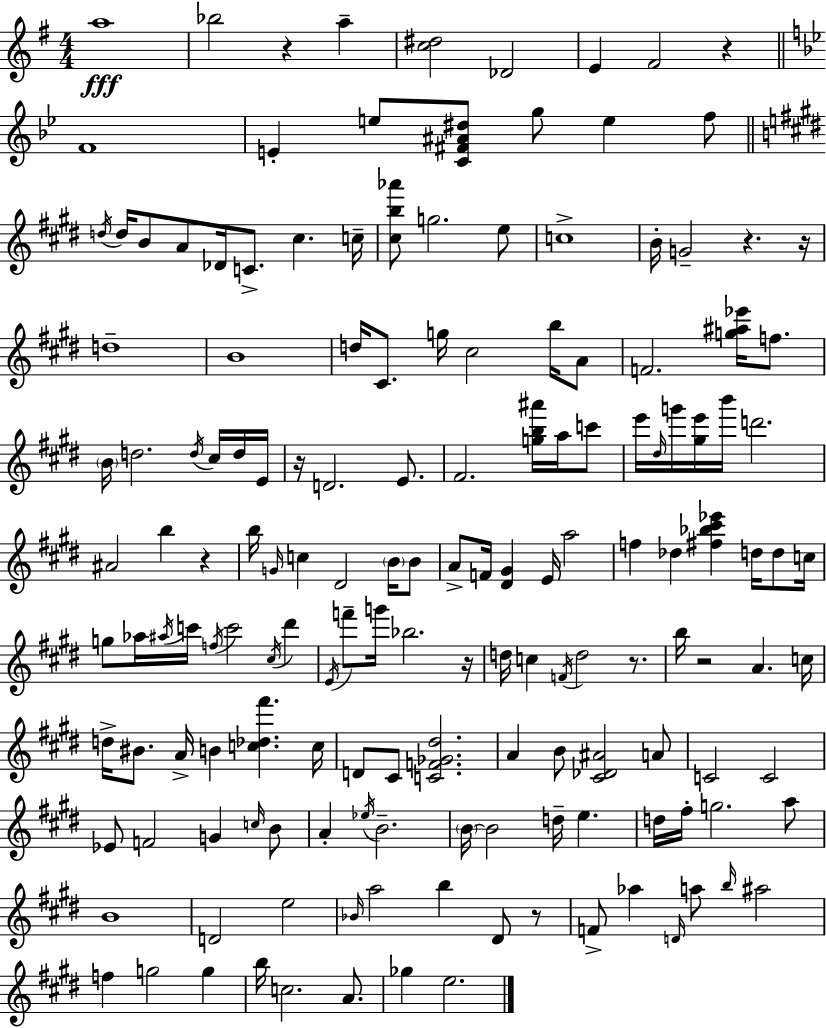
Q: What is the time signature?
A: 4/4